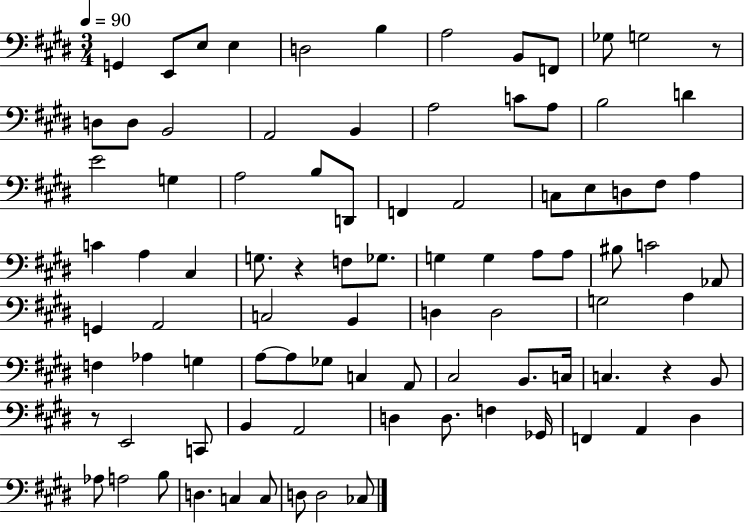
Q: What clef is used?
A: bass